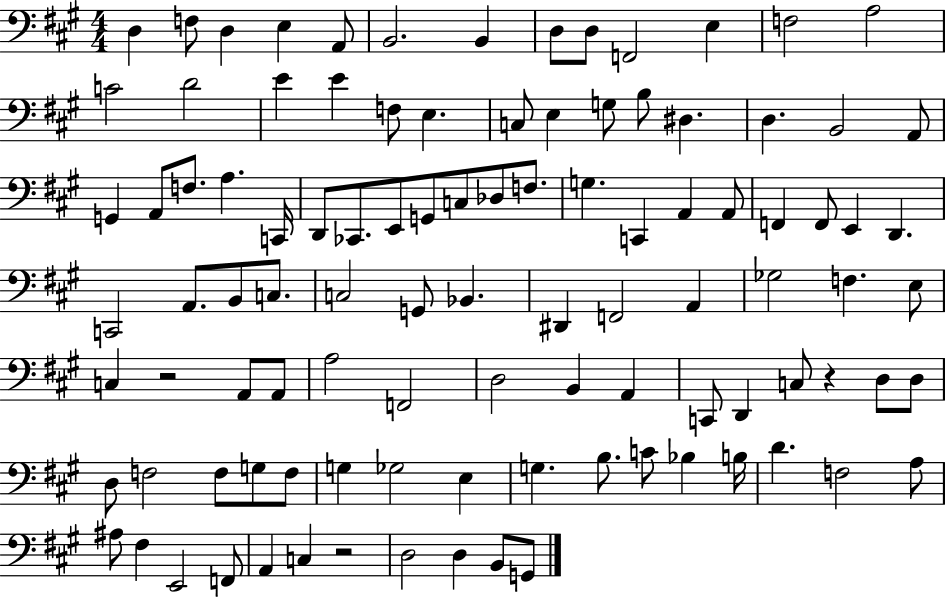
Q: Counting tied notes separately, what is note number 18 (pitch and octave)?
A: F3